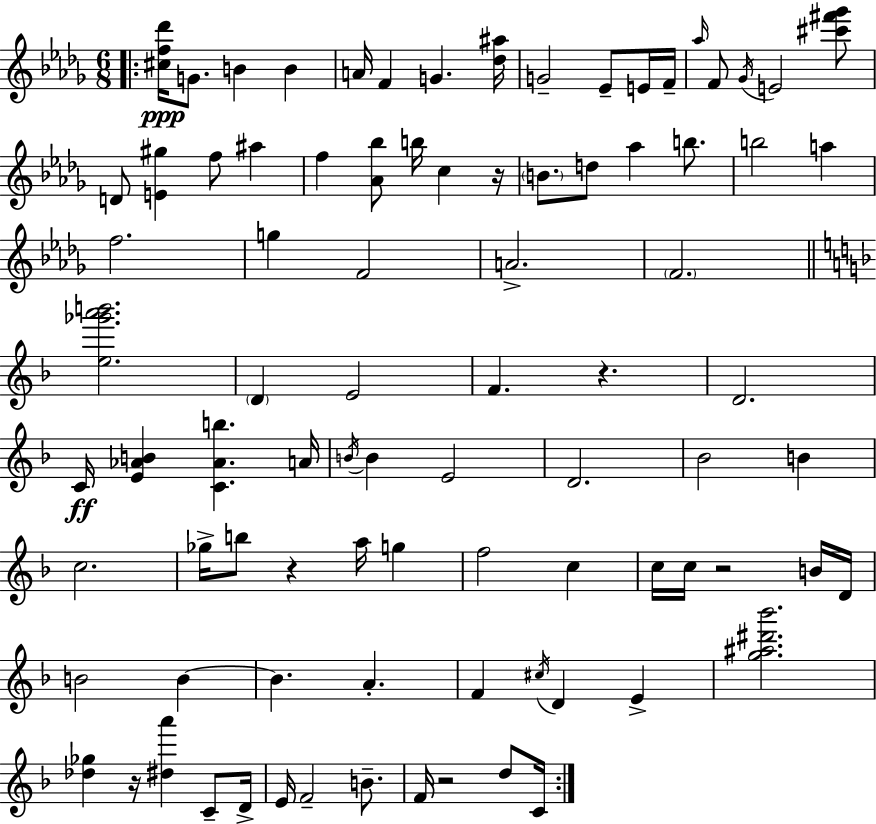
{
  \clef treble
  \numericTimeSignature
  \time 6/8
  \key bes \minor
  \repeat volta 2 { \bar ".|:" <cis'' f'' des'''>16\ppp g'8. b'4 b'4 | a'16 f'4 g'4. <des'' ais''>16 | g'2-- ees'8-- e'16 f'16-- | \grace { aes''16 } f'8 \acciaccatura { ges'16 } e'2 <cis''' fis''' ges'''>8 | \break d'8 <e' gis''>4 f''8 ais''4 | f''4 <aes' bes''>8 b''16 c''4 r16 | \parenthesize b'8. d''8 aes''4 b''8. | b''2 a''4 | \break f''2. | g''4 f'2 | a'2.-> | \parenthesize f'2. | \break \bar "||" \break \key f \major <e'' ges''' a''' b'''>2. | \parenthesize d'4 e'2 | f'4. r4. | d'2. | \break c'16\ff <e' aes' b'>4 <c' aes' b''>4. a'16 | \acciaccatura { b'16 } b'4 e'2 | d'2. | bes'2 b'4 | \break c''2. | ges''16-> b''8 r4 a''16 g''4 | f''2 c''4 | c''16 c''16 r2 b'16 d'16 | \break b'2 b'4~ | b'4. a'4.-. | f'4 \acciaccatura { cis''16 } d'4 e'4-> | <g'' ais'' dis''' bes'''>2. | \break <des'' ges''>4 r16 <dis'' a'''>4 c'8-- d'16-> | e'16 f'2-- b'8.-- | f'16 r2 d''8 c'16 | }
}